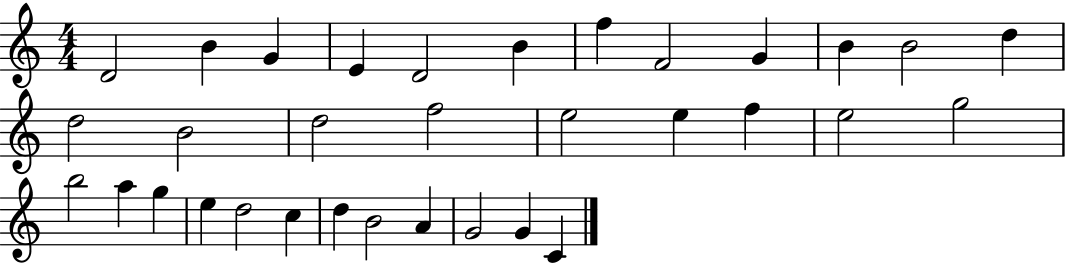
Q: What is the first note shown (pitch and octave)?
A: D4